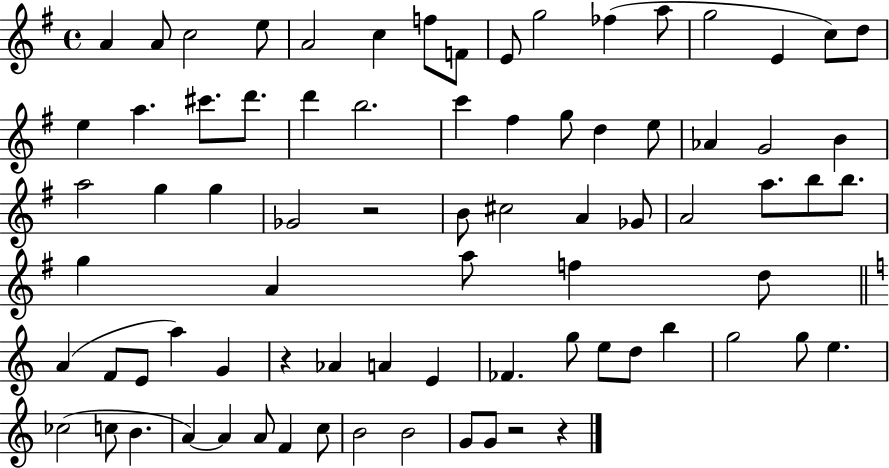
{
  \clef treble
  \time 4/4
  \defaultTimeSignature
  \key g \major
  a'4 a'8 c''2 e''8 | a'2 c''4 f''8 f'8 | e'8 g''2 fes''4( a''8 | g''2 e'4 c''8) d''8 | \break e''4 a''4. cis'''8. d'''8. | d'''4 b''2. | c'''4 fis''4 g''8 d''4 e''8 | aes'4 g'2 b'4 | \break a''2 g''4 g''4 | ges'2 r2 | b'8 cis''2 a'4 ges'8 | a'2 a''8. b''8 b''8. | \break g''4 a'4 a''8 f''4 d''8 | \bar "||" \break \key c \major a'4( f'8 e'8 a''4) g'4 | r4 aes'4 a'4 e'4 | fes'4. g''8 e''8 d''8 b''4 | g''2 g''8 e''4. | \break ces''2( c''8 b'4. | a'4~) a'4 a'8 f'4 c''8 | b'2 b'2 | g'8 g'8 r2 r4 | \break \bar "|."
}